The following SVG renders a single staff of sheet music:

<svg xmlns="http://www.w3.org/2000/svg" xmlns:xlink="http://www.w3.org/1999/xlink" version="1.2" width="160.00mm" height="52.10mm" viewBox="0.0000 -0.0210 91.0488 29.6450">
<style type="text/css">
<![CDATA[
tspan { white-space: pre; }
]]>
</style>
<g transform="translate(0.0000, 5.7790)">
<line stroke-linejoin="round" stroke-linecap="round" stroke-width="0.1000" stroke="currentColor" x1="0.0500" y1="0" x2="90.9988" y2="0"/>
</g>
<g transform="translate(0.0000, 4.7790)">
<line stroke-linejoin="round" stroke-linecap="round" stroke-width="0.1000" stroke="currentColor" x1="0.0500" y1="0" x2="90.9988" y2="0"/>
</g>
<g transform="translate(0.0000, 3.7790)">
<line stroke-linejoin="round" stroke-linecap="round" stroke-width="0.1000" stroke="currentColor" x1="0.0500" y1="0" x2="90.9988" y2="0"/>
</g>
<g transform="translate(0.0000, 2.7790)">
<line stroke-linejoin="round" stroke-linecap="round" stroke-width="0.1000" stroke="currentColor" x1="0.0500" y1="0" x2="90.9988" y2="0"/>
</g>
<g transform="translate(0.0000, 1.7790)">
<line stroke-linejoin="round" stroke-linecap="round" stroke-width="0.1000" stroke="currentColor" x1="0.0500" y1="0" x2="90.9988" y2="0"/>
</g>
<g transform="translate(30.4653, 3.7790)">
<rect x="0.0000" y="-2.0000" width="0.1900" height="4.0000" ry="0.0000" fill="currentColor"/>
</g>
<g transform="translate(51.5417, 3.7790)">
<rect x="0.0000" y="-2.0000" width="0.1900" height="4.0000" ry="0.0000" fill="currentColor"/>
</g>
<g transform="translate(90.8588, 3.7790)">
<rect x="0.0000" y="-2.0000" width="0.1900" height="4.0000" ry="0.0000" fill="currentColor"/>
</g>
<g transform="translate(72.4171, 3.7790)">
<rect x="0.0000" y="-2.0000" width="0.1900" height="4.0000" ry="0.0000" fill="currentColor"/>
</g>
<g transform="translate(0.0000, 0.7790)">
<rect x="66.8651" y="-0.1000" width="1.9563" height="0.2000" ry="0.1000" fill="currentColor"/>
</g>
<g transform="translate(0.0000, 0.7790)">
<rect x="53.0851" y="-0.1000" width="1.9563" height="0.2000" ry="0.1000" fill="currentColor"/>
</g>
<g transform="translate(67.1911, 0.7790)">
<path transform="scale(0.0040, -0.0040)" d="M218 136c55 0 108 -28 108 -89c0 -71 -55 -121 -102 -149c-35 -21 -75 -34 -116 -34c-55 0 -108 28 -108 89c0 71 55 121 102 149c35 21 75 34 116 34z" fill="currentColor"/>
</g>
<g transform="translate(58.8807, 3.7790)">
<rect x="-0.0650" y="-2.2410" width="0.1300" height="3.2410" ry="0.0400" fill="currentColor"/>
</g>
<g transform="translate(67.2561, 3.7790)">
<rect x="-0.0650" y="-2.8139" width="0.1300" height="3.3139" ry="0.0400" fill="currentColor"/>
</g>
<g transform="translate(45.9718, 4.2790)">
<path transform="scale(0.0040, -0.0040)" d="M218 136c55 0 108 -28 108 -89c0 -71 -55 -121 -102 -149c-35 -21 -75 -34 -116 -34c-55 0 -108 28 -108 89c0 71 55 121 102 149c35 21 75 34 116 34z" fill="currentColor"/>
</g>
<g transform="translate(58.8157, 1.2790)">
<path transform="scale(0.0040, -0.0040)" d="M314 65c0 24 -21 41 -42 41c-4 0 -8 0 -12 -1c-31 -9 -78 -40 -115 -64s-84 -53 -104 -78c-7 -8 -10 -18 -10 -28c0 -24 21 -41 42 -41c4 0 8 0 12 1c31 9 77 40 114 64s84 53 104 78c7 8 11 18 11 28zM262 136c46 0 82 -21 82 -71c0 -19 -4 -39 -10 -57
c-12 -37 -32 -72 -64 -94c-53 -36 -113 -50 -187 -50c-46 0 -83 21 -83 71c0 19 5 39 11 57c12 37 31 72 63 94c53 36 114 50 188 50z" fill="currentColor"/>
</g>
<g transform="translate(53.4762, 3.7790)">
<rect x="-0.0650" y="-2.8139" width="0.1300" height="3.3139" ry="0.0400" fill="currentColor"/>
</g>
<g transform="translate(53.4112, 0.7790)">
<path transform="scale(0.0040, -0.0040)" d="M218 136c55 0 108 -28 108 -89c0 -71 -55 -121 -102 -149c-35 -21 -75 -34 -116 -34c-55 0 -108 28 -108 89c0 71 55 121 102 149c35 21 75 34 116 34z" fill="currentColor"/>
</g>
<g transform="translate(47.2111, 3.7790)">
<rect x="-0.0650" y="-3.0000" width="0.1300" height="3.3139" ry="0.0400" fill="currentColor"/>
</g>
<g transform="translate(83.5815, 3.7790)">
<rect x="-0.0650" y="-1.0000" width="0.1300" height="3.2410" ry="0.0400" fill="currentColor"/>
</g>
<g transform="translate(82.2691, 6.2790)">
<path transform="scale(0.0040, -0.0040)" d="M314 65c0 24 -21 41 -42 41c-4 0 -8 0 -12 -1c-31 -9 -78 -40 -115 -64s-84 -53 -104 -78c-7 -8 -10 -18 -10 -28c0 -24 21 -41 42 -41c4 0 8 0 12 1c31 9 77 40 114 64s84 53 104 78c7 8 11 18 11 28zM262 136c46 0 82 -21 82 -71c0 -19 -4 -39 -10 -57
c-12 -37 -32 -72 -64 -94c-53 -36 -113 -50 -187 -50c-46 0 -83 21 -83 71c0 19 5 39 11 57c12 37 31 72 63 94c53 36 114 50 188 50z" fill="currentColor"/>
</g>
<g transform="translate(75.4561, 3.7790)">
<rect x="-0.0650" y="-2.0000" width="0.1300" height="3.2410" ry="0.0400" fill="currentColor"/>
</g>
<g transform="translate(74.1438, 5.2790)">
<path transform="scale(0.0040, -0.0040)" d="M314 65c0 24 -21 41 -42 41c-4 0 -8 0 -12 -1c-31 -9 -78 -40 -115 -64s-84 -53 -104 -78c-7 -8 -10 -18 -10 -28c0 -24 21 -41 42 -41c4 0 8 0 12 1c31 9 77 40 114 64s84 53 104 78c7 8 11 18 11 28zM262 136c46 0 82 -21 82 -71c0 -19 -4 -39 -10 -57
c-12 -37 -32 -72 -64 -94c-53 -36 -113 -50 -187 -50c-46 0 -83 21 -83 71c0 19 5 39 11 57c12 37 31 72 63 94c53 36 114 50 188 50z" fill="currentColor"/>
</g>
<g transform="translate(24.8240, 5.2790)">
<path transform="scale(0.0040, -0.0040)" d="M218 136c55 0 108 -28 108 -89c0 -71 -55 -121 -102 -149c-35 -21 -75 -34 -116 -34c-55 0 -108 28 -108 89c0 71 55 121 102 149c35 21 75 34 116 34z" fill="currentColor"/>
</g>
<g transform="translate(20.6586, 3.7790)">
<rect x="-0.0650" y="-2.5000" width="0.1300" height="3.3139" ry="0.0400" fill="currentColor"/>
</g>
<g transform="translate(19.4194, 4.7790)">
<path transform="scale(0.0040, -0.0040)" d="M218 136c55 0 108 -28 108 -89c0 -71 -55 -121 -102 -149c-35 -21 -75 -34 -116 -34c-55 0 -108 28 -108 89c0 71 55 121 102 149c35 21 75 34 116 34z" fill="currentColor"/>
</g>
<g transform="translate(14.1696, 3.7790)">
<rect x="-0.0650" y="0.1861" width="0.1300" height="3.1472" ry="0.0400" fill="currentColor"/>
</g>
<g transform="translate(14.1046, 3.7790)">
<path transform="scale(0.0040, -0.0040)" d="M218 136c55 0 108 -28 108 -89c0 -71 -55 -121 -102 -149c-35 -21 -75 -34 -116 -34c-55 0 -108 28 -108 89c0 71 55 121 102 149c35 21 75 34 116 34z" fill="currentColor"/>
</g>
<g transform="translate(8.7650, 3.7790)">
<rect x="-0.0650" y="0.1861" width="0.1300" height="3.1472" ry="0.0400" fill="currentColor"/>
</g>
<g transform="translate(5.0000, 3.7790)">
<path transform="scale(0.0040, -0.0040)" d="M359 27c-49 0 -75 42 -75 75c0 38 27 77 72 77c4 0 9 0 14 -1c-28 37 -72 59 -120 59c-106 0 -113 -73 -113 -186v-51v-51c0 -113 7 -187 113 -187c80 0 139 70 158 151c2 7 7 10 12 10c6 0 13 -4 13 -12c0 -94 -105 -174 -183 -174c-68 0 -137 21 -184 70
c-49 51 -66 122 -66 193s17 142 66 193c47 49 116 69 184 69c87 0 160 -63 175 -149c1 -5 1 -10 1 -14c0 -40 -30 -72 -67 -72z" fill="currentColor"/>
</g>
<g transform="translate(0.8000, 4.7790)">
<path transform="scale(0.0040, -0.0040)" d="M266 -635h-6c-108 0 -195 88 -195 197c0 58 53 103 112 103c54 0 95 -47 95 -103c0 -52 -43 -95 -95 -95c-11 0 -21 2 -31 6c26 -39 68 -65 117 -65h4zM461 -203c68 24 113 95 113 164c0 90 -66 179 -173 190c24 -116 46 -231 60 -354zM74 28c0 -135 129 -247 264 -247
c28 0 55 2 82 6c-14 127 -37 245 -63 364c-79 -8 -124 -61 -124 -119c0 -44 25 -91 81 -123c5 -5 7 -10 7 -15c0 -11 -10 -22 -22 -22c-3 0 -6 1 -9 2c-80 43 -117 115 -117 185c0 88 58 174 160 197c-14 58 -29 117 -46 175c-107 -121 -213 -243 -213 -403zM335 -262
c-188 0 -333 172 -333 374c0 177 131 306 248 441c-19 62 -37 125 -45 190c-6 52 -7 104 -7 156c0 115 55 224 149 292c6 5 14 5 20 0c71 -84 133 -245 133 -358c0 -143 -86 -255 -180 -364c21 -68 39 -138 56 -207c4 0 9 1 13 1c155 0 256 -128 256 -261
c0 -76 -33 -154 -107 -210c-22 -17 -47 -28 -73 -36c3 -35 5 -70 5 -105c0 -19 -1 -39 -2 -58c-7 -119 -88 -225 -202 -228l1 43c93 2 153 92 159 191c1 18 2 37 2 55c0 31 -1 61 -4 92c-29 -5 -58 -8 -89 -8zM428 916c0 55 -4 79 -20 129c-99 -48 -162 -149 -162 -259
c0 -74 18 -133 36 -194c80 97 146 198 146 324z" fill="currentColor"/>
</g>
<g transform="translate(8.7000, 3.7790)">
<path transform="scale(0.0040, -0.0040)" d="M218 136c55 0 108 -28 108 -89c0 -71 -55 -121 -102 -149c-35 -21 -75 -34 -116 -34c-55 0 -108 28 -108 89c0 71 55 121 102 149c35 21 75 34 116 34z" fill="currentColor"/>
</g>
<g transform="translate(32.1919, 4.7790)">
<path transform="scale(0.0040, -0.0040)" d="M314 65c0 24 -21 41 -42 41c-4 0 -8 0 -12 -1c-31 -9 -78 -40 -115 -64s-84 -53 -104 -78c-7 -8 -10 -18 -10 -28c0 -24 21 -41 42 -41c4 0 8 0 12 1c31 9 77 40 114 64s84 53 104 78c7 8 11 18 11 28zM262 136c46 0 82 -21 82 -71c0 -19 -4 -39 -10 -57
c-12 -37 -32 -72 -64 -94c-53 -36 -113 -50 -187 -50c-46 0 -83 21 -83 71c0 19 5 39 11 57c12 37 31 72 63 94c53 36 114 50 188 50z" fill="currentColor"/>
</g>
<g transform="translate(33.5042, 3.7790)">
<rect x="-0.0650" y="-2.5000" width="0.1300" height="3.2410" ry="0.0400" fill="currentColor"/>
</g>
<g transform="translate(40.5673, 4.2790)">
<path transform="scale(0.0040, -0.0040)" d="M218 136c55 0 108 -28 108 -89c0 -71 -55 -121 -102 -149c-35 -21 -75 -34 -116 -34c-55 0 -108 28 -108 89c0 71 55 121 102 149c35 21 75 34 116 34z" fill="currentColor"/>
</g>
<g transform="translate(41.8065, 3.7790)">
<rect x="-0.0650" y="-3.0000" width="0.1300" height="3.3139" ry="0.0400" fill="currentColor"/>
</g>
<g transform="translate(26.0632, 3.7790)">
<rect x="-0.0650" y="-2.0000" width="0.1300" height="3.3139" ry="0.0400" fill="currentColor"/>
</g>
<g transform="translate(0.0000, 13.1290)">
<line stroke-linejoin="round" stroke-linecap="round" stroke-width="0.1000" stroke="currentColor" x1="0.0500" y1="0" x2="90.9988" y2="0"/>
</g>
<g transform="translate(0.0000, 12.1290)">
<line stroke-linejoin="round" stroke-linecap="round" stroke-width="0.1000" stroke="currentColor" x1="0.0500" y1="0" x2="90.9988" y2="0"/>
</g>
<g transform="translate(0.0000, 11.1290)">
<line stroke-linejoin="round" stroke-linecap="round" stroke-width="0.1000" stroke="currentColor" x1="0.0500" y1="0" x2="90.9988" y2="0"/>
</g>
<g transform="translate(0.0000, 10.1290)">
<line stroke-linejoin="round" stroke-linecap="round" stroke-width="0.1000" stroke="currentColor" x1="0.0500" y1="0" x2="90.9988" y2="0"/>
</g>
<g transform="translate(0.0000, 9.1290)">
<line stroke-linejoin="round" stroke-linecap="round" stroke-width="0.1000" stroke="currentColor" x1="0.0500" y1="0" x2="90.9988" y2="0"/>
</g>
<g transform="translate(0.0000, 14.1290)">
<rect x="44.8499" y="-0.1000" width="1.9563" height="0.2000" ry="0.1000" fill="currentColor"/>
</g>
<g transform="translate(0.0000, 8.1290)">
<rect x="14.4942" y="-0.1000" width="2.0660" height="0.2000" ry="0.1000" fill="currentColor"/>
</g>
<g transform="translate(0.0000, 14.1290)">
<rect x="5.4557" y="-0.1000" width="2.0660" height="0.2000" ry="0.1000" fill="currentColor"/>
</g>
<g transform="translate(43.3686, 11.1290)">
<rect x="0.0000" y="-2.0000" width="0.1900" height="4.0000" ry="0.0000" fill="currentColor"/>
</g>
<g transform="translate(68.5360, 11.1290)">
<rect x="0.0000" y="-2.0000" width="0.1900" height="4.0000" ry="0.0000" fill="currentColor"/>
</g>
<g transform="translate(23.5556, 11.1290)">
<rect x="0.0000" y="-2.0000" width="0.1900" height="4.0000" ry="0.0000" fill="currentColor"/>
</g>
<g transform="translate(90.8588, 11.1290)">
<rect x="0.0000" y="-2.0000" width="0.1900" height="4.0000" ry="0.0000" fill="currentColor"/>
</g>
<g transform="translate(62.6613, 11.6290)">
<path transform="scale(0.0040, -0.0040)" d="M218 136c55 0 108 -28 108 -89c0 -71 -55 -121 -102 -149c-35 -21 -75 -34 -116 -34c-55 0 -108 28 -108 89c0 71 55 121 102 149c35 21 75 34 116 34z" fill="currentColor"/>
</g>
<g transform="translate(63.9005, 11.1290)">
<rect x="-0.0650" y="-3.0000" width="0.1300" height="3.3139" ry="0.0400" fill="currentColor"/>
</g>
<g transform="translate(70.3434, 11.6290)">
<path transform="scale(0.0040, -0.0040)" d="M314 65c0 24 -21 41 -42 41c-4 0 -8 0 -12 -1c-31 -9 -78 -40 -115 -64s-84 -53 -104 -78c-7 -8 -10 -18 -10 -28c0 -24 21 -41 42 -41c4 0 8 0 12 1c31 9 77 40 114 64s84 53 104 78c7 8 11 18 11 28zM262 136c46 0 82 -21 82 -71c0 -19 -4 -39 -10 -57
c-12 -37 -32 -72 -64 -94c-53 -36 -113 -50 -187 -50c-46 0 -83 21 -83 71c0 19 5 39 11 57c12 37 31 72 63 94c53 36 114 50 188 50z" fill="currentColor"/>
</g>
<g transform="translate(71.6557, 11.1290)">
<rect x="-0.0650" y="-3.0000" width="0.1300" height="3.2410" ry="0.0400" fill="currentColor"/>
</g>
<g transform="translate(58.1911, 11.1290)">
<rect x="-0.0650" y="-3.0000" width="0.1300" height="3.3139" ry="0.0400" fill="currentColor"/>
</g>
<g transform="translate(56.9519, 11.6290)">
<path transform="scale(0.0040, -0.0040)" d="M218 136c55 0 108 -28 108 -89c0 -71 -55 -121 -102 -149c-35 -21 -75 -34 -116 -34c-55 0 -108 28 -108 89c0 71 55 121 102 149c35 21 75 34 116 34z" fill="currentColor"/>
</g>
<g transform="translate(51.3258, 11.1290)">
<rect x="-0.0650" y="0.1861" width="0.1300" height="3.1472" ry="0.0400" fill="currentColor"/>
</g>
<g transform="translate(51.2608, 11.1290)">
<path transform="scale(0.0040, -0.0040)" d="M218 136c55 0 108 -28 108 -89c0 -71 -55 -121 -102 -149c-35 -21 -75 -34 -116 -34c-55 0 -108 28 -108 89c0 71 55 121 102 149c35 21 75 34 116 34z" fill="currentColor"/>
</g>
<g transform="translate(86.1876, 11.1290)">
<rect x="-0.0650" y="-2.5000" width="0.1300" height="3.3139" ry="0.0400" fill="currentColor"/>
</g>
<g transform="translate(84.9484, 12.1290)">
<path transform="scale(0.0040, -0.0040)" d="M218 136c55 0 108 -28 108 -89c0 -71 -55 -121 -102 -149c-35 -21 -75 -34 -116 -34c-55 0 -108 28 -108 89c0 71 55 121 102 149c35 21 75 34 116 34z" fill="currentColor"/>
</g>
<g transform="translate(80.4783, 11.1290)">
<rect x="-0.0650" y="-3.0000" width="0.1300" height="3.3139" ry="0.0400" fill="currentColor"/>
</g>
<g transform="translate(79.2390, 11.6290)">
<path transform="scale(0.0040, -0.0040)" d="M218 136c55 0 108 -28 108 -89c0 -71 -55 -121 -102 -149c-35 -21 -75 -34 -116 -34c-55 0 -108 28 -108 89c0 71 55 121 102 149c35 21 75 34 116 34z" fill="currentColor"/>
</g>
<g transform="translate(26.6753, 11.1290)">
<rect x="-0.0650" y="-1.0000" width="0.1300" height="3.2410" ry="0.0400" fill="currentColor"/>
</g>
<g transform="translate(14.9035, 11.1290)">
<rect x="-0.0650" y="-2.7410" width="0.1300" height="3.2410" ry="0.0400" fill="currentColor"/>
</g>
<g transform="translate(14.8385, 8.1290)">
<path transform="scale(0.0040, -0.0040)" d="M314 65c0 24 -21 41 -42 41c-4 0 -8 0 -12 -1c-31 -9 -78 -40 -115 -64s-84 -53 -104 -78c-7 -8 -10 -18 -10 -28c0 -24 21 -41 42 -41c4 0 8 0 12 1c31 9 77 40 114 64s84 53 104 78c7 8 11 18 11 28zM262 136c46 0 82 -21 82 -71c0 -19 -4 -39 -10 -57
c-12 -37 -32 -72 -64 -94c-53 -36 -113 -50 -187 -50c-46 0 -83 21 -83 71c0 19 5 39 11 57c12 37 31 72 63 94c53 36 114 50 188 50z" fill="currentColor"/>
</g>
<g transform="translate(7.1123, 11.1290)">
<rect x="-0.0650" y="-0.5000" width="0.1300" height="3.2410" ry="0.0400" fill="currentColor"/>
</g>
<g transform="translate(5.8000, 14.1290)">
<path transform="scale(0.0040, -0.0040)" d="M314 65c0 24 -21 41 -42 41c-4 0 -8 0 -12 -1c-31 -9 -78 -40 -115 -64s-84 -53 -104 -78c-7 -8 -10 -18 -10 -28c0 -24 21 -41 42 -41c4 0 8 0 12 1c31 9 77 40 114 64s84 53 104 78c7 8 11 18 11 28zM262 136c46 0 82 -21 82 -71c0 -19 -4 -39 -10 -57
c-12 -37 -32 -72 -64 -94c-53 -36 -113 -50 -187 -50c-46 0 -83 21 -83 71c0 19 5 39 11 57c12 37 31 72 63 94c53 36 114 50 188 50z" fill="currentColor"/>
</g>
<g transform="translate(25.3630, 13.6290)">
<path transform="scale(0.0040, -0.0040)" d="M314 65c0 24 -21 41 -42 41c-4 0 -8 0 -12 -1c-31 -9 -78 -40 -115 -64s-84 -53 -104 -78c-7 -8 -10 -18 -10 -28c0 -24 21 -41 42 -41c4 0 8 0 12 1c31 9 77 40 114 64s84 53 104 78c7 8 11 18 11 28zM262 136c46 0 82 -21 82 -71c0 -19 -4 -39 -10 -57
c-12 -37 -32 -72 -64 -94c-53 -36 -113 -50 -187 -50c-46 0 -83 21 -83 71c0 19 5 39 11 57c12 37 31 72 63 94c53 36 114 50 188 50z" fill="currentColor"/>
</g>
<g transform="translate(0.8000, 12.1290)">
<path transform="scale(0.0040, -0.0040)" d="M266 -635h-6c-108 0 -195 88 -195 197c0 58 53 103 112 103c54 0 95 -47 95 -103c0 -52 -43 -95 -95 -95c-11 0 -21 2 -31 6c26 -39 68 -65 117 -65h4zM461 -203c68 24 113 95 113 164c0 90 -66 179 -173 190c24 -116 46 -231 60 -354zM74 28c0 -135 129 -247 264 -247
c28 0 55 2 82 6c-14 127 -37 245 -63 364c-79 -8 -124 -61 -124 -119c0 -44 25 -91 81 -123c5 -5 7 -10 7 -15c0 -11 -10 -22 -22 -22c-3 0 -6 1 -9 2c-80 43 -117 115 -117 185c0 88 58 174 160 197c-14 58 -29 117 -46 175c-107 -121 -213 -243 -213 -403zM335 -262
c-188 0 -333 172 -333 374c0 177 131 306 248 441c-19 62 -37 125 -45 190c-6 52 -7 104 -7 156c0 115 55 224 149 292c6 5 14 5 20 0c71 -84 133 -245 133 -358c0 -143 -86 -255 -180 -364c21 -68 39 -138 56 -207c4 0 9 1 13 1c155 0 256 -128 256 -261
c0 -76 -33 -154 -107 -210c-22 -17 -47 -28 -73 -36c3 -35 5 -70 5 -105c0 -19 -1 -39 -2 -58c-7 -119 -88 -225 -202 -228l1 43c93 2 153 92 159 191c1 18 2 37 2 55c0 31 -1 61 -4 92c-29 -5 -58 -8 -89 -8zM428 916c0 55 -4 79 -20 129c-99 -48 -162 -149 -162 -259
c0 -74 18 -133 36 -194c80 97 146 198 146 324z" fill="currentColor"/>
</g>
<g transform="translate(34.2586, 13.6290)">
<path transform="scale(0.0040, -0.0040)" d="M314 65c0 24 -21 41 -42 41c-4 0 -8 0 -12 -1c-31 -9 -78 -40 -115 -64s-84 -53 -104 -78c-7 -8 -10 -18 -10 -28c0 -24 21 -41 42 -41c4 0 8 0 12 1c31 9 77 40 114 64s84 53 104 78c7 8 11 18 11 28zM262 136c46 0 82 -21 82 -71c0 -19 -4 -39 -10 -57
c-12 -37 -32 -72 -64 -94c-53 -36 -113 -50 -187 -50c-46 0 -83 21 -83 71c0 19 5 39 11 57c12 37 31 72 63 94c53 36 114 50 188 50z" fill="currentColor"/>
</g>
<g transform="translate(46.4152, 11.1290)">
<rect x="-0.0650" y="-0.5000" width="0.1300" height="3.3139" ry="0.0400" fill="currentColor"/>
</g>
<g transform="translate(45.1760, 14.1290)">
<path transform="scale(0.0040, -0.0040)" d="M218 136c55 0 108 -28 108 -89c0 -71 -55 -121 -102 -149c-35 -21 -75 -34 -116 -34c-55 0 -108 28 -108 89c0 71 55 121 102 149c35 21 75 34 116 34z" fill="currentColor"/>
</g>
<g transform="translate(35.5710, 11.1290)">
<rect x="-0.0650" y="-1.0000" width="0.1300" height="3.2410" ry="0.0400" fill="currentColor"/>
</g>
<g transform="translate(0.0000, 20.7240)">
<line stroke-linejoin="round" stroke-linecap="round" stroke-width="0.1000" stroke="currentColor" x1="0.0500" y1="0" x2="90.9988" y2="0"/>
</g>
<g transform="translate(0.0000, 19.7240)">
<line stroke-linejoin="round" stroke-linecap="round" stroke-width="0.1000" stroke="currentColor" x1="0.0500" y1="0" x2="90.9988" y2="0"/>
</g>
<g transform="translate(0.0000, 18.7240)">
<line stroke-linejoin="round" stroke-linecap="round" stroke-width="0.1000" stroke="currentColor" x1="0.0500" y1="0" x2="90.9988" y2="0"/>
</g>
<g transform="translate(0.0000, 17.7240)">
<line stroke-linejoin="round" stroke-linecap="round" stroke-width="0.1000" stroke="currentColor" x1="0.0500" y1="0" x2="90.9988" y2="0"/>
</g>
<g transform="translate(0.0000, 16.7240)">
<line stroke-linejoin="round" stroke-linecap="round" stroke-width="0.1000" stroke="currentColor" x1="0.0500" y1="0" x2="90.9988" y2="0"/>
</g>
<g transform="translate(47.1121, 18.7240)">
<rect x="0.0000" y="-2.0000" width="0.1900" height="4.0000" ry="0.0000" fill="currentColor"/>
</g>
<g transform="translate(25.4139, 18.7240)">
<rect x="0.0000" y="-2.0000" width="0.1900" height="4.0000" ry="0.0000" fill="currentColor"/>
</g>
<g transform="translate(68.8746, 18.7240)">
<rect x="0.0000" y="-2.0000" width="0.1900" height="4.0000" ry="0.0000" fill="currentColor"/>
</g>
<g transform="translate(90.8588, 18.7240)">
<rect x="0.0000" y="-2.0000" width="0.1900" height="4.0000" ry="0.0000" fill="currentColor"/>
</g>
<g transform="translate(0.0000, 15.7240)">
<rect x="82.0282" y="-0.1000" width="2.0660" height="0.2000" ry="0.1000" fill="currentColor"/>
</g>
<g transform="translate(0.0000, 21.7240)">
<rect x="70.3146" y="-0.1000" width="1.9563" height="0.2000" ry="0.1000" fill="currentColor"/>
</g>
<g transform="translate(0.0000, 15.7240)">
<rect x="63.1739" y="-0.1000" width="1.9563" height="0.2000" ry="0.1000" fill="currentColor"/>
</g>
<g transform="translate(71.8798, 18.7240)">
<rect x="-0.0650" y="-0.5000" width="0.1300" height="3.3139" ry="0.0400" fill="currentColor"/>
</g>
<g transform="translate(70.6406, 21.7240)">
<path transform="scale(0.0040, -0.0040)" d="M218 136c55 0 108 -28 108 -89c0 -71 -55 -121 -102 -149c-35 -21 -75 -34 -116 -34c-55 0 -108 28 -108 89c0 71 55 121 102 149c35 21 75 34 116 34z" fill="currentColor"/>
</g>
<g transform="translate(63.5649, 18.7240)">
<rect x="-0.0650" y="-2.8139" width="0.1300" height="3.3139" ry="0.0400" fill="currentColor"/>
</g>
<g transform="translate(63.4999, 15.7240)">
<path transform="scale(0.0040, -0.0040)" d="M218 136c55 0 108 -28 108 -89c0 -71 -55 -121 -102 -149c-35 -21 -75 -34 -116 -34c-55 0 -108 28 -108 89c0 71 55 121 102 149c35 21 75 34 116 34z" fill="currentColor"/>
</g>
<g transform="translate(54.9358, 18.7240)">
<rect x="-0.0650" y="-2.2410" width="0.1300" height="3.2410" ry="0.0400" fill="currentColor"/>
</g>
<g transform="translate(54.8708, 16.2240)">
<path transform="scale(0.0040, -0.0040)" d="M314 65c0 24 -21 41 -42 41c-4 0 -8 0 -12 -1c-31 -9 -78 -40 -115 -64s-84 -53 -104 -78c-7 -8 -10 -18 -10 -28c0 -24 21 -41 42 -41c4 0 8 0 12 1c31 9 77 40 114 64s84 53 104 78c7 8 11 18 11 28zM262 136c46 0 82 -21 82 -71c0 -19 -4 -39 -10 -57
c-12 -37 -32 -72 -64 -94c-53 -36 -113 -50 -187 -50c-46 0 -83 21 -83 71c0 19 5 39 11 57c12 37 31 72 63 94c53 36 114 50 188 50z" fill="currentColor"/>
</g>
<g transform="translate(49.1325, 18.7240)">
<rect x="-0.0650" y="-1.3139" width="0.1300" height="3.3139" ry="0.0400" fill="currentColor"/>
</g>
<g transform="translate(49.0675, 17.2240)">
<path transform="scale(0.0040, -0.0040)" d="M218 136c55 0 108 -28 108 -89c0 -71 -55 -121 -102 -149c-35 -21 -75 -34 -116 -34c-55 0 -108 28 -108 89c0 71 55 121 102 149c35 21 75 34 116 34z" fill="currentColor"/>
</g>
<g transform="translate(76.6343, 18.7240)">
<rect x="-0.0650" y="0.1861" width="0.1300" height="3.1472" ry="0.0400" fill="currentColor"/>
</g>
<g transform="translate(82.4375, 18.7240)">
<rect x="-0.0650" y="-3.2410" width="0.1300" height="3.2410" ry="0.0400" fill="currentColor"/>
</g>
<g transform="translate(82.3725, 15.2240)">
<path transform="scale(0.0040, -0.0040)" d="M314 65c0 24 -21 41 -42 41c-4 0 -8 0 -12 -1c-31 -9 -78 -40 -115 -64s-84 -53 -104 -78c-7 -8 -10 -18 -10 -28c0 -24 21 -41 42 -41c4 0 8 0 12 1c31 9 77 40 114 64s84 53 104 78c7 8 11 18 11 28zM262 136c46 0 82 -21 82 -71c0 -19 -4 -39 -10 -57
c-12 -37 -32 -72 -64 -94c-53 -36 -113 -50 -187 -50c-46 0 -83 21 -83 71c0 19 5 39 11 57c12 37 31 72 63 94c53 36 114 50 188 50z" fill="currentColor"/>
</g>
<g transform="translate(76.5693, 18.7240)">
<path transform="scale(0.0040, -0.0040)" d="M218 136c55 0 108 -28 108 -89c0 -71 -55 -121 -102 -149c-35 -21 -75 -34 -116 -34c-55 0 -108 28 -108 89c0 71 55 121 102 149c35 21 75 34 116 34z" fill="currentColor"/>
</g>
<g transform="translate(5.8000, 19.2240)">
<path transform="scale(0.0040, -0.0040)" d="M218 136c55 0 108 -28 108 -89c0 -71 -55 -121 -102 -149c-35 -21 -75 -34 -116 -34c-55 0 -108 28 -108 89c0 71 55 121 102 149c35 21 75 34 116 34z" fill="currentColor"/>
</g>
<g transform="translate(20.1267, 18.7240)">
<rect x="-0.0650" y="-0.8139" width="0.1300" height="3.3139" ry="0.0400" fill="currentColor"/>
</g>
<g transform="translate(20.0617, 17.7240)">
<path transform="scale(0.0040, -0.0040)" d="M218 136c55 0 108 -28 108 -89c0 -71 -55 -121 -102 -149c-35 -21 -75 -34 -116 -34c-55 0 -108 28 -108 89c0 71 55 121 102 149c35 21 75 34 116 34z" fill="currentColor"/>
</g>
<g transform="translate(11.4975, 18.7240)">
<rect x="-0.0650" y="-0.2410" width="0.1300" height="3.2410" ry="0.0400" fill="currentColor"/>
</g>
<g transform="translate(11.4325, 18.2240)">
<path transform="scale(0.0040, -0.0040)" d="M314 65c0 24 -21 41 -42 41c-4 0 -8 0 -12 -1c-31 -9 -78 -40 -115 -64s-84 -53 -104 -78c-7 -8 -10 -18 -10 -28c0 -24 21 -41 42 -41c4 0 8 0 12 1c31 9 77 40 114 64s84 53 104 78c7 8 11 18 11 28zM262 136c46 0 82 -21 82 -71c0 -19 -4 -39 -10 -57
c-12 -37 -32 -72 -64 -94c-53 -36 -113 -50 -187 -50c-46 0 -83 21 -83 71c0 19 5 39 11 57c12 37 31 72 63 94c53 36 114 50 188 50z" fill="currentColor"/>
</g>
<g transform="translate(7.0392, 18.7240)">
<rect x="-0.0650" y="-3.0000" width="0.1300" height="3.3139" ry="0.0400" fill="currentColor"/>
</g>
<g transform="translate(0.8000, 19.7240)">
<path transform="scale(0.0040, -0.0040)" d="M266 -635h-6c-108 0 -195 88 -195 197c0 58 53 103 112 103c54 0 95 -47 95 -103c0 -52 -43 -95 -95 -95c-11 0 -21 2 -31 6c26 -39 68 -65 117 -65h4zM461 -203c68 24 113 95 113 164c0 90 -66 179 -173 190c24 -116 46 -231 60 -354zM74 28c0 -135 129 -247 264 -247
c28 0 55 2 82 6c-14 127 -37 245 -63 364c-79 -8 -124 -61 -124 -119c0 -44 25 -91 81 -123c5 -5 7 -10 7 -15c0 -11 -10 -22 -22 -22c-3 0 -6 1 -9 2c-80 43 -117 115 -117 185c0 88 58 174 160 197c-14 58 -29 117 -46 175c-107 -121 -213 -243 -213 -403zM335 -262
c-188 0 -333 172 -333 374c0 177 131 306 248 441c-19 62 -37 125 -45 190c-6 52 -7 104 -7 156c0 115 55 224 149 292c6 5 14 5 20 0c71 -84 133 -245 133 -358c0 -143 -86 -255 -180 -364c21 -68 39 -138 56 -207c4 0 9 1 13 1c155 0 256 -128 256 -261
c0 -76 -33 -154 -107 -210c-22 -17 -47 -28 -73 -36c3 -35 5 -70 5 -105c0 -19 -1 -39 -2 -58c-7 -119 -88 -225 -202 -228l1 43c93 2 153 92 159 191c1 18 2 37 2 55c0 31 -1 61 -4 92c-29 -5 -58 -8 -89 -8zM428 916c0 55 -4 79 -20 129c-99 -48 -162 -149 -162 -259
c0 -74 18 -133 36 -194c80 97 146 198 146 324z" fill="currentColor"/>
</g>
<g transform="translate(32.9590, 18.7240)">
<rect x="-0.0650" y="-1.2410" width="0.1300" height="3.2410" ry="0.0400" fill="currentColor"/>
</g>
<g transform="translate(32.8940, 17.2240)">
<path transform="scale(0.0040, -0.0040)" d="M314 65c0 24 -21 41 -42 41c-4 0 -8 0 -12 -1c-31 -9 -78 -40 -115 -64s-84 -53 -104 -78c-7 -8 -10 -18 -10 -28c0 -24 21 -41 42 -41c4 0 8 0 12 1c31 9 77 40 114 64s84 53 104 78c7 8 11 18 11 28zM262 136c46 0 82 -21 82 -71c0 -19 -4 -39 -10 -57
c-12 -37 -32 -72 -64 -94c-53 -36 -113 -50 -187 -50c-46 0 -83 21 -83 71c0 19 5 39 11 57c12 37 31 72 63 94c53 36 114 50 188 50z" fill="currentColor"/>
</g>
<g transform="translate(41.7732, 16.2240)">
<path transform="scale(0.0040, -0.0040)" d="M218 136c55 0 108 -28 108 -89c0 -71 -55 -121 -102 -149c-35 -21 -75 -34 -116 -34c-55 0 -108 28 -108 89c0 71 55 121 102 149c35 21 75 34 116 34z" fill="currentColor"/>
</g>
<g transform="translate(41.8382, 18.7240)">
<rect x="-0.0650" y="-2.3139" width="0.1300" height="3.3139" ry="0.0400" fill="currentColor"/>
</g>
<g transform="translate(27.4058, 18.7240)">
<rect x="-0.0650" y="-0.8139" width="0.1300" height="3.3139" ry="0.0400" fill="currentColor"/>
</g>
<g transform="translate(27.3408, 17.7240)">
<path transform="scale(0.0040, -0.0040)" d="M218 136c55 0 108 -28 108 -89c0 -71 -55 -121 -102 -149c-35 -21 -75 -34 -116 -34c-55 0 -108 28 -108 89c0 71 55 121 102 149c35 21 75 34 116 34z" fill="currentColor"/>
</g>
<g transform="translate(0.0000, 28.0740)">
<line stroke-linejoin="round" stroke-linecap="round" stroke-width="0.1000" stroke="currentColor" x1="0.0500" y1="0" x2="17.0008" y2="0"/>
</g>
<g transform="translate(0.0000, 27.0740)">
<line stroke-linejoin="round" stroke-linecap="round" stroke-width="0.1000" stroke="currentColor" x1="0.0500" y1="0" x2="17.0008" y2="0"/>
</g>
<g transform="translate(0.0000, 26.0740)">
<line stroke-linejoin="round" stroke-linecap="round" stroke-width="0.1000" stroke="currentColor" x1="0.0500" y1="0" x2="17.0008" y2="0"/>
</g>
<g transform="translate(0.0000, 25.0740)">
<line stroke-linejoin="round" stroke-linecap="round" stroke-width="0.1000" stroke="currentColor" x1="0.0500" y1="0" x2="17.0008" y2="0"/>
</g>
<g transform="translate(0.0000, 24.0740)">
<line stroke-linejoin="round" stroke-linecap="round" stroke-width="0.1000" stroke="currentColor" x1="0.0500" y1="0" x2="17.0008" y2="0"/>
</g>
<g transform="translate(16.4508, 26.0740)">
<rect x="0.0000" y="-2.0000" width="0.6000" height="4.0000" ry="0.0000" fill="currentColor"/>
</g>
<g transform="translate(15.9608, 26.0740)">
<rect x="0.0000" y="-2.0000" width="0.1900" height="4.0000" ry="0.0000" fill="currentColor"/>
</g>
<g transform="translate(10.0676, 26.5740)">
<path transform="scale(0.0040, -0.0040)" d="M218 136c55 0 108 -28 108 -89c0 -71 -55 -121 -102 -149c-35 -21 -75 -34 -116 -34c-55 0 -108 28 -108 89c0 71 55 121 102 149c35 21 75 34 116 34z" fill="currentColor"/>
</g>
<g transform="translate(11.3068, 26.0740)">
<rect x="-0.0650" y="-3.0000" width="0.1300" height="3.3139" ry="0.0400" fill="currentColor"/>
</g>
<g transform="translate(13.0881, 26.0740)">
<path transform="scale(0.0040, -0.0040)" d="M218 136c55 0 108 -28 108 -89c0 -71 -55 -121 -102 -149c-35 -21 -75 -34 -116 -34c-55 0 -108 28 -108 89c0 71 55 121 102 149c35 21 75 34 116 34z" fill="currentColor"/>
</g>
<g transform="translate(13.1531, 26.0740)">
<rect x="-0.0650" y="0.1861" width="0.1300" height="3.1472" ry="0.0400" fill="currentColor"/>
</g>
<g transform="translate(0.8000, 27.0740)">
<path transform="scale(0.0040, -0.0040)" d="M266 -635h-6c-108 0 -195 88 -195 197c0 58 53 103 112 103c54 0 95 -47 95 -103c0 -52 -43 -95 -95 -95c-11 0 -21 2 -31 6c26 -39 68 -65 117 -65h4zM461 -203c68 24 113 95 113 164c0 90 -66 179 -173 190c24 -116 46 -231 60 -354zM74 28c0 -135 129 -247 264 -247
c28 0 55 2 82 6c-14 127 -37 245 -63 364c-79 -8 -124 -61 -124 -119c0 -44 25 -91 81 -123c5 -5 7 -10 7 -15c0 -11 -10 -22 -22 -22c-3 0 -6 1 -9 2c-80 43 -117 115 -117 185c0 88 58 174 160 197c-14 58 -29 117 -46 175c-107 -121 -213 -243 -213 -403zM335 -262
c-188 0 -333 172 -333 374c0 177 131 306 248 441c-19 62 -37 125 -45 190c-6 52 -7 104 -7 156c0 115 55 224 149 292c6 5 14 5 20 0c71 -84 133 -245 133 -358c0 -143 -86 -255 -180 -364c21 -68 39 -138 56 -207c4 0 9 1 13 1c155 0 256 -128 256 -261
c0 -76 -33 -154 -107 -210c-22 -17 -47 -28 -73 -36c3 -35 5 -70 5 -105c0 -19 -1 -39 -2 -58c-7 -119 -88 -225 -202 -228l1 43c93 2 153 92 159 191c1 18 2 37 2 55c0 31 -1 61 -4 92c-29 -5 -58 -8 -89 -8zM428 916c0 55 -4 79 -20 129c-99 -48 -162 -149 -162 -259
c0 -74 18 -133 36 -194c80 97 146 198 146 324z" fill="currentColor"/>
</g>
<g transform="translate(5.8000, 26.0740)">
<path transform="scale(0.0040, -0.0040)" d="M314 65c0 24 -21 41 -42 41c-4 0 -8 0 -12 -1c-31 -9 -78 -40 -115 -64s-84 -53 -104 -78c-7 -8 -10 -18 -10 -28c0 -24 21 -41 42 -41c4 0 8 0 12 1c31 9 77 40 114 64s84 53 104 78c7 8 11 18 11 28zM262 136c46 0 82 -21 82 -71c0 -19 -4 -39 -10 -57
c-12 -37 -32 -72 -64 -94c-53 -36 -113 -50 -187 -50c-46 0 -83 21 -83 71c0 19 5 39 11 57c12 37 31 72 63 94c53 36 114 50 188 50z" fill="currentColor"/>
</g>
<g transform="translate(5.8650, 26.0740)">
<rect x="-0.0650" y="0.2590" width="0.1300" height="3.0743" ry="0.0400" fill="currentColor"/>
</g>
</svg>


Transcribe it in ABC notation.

X:1
T:
M:C
L:1/8
K:C
B2 B2 G2 F2 | G4 A2 A2 | a2 g4 a2 | F4 D4 |
C4 a4 | D4 D4 | C2 B2 A2 A2 | A4 A2 G2 |
A2 c4 d2 | d2 e4 g2 | e2 g4 a2 | C2 B2 b4 |
B4 A2 B2 |]